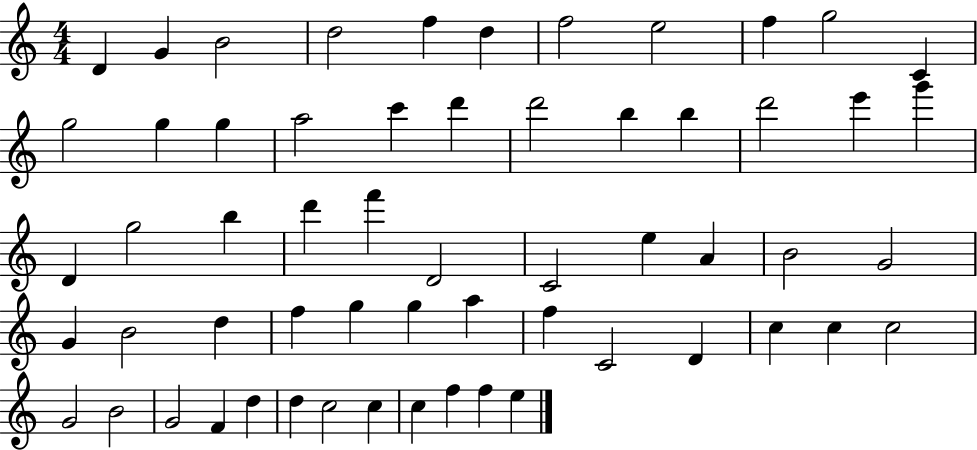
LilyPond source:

{
  \clef treble
  \numericTimeSignature
  \time 4/4
  \key c \major
  d'4 g'4 b'2 | d''2 f''4 d''4 | f''2 e''2 | f''4 g''2 c'4 | \break g''2 g''4 g''4 | a''2 c'''4 d'''4 | d'''2 b''4 b''4 | d'''2 e'''4 g'''4 | \break d'4 g''2 b''4 | d'''4 f'''4 d'2 | c'2 e''4 a'4 | b'2 g'2 | \break g'4 b'2 d''4 | f''4 g''4 g''4 a''4 | f''4 c'2 d'4 | c''4 c''4 c''2 | \break g'2 b'2 | g'2 f'4 d''4 | d''4 c''2 c''4 | c''4 f''4 f''4 e''4 | \break \bar "|."
}